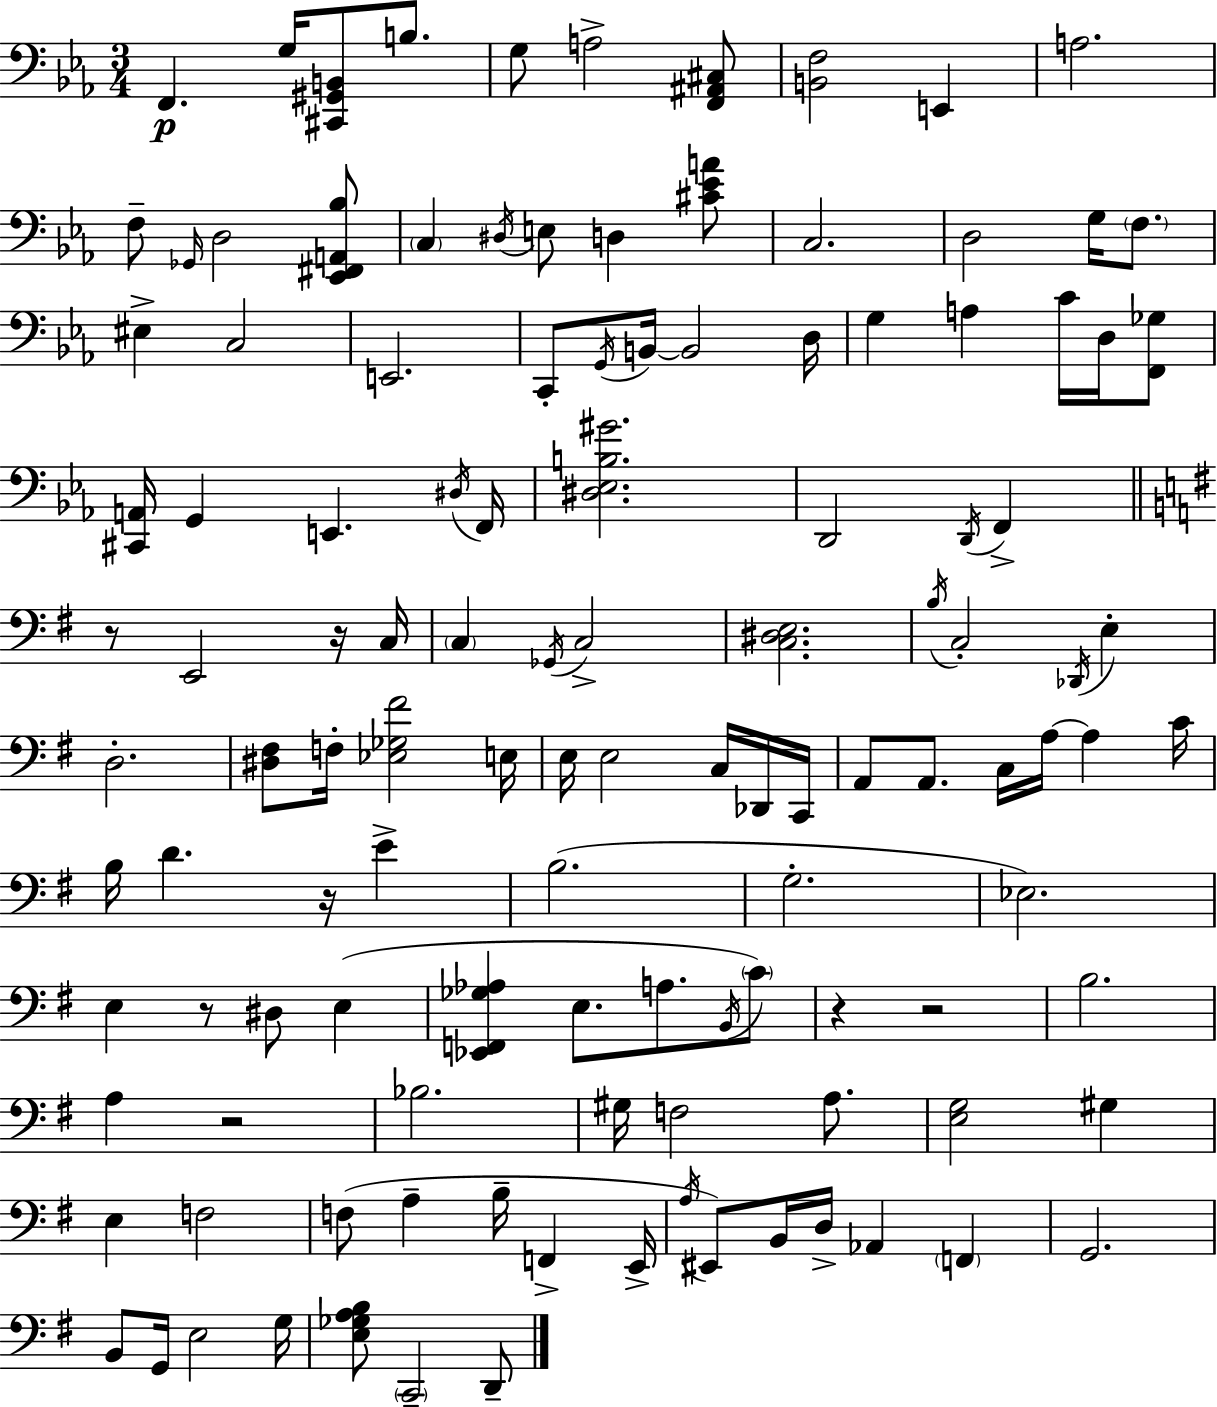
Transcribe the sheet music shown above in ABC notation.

X:1
T:
M:3/4
L:1/8
K:Cm clef=bass
!p!F,,3 G,/2 [^C,,^G,,=B,,] =B,3/2 | G, !accent!=A,4 [F,,^A,,^C,] | [=B,,F,]4 =E,,2 | =A,6 |
!tenuto!F, {_G,,/2} D,4 [E,,^F,,=A,,B,] | C,2 {/^D,/2} =E, =D,2 [^C_E=A] | C,6 | D,4 G,/2 F,3/2 |
!accent!^E,2 C,4 | =E,,6 | .C,, {/G,,/2} =B,,/2- =B,,4 D,/2 | G,2 =A,2 C/2 D,/2 [F,,_G,] |
[^C,,=A,,]/2 G,,2 =E,,3 {/^D,/2} F,,/2 | [^D,E,=B,^G]6 | D,,4 {/D,,/2} !accent!F,,2 ||
K:G clef=bass
z E,,4 z/2 C,/2 | C,2 {/_G,,/2} !accent!C,4 | [C,^D,E,]6 | {/B,/2} .C,4 {/_D,,/2} .E,2 |
.D,6 | [^D,F,] .=F,/2 [_E,_G,^F]4 =E,/2 | E,/2 E,4 C,/2 _D,,/2 C,,/2 | A,, A,,3/2 C,/2 A,/2- A,2 C/2 |
B,/2 D3 z/2 !accent!E2 | (B,6 | .G,6 | _E,6) |
E,2 z ^D, (E,2 | [_E,,=F,,_G,_A,]2 =E,3/2 =A,3/2 {/B,,/2} C) | z2 z4 | B,6 |
A,2 z4 | _B,6 | ^G,/2 =F,4 A,3/2 | [E,G,]4 ^G,2 |
E,2 =F,4 | (=F, !tenuto!A,2 !tenuto!B,/2 !accent!=F,,2 !accent!E,,/2 | {/A,/2} ^E,,) B,,/2 !accent!D,/2 _A,,2 =F,,2 | G,,6 |
B,, G,,/2 E,4 G,/2 | [E,_G,A,B,] !tenuto!C,,4 !tenuto!D,, |]